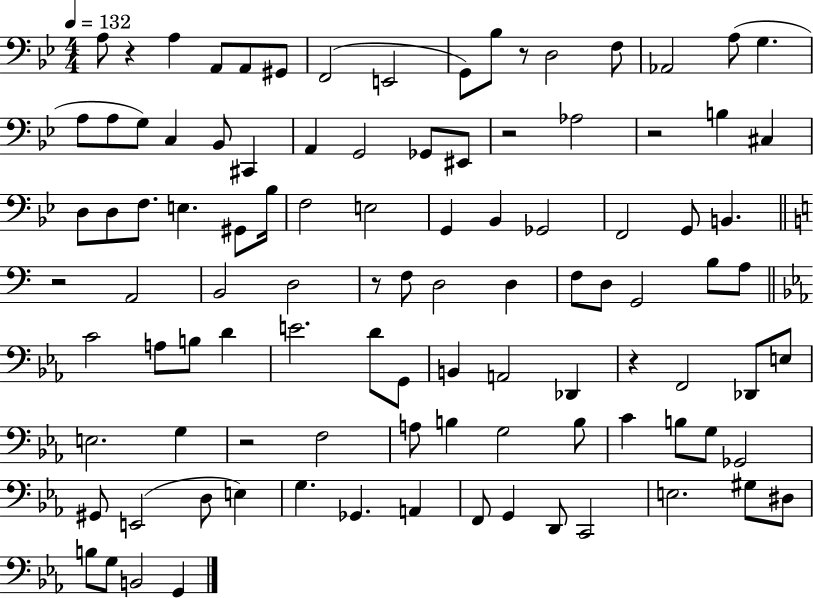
{
  \clef bass
  \numericTimeSignature
  \time 4/4
  \key bes \major
  \tempo 4 = 132
  a8 r4 a4 a,8 a,8 gis,8 | f,2( e,2 | g,8) bes8 r8 d2 f8 | aes,2 a8( g4. | \break a8 a8 g8) c4 bes,8 cis,4 | a,4 g,2 ges,8 eis,8 | r2 aes2 | r2 b4 cis4 | \break d8 d8 f8. e4. gis,8 bes16 | f2 e2 | g,4 bes,4 ges,2 | f,2 g,8 b,4. | \break \bar "||" \break \key c \major r2 a,2 | b,2 d2 | r8 f8 d2 d4 | f8 d8 g,2 b8 a8 | \break \bar "||" \break \key ees \major c'2 a8 b8 d'4 | e'2. d'8 g,8 | b,4 a,2 des,4 | r4 f,2 des,8 e8 | \break e2. g4 | r2 f2 | a8 b4 g2 b8 | c'4 b8 g8 ges,2 | \break gis,8 e,2( d8 e4) | g4. ges,4. a,4 | f,8 g,4 d,8 c,2 | e2. gis8 dis8 | \break b8 g8 b,2 g,4 | \bar "|."
}